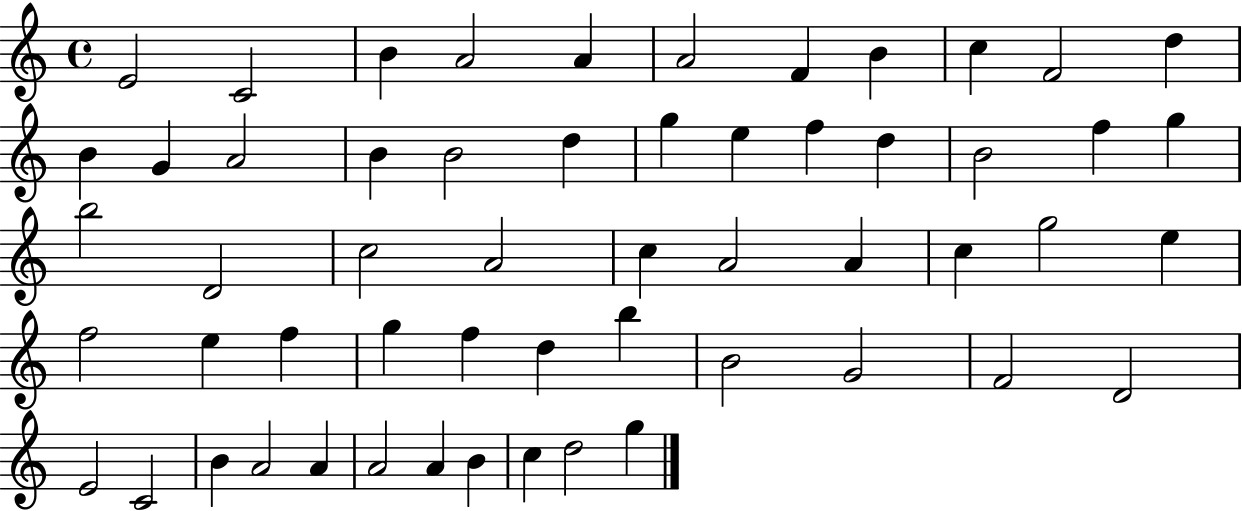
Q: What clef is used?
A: treble